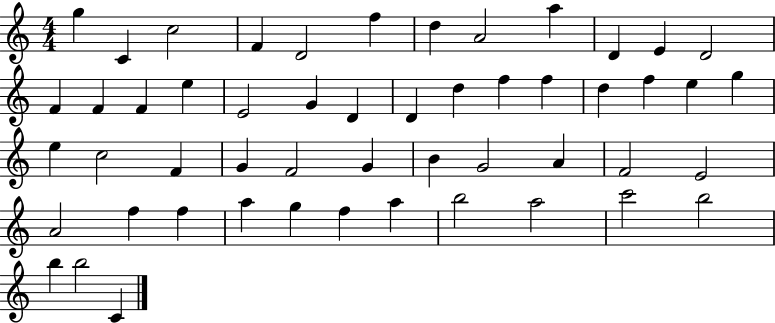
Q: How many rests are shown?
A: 0